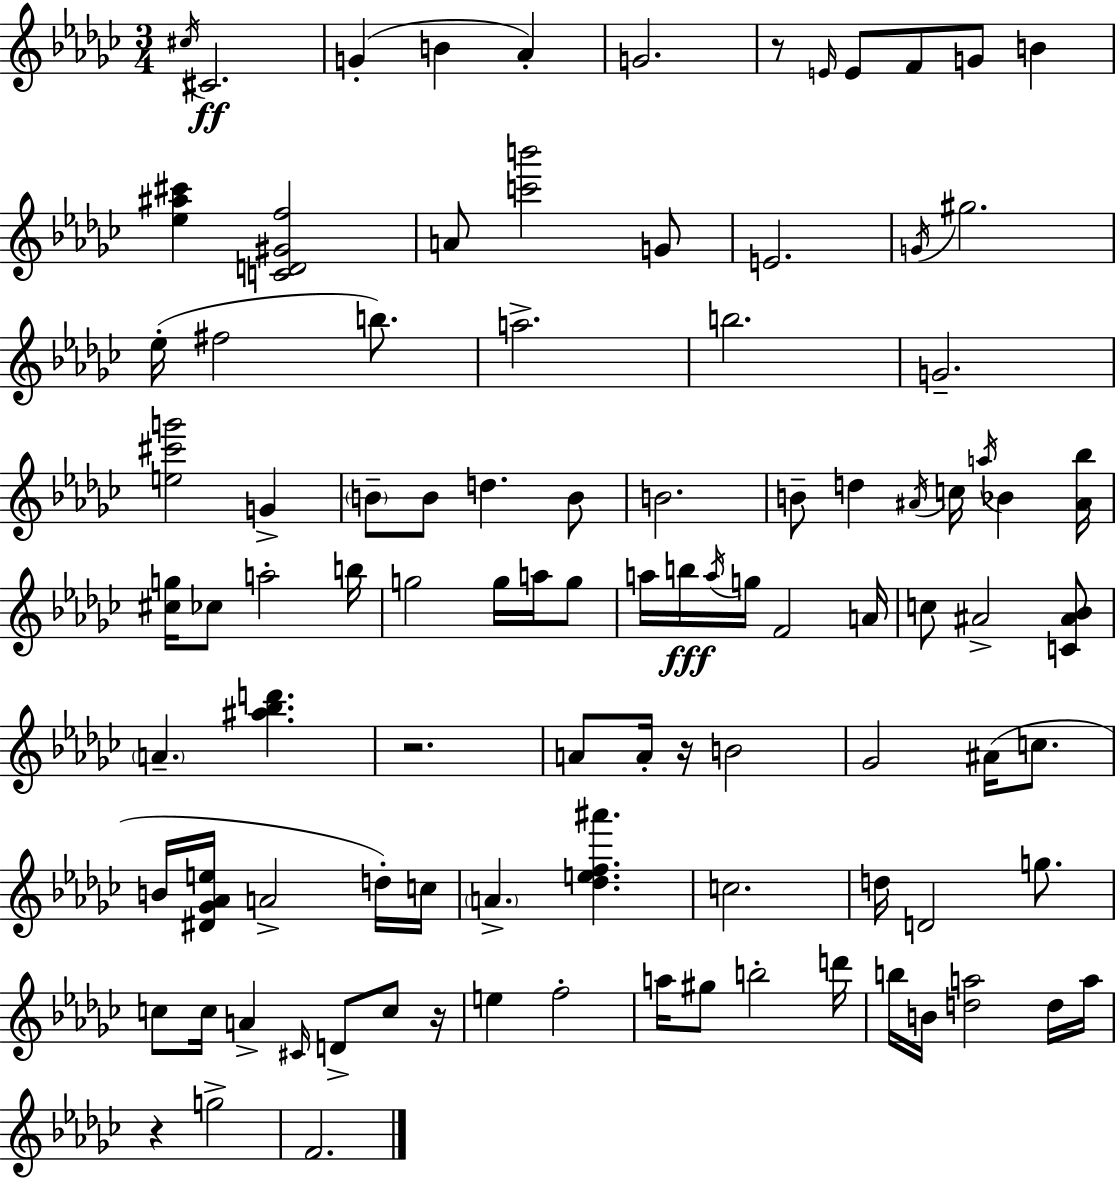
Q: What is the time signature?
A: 3/4